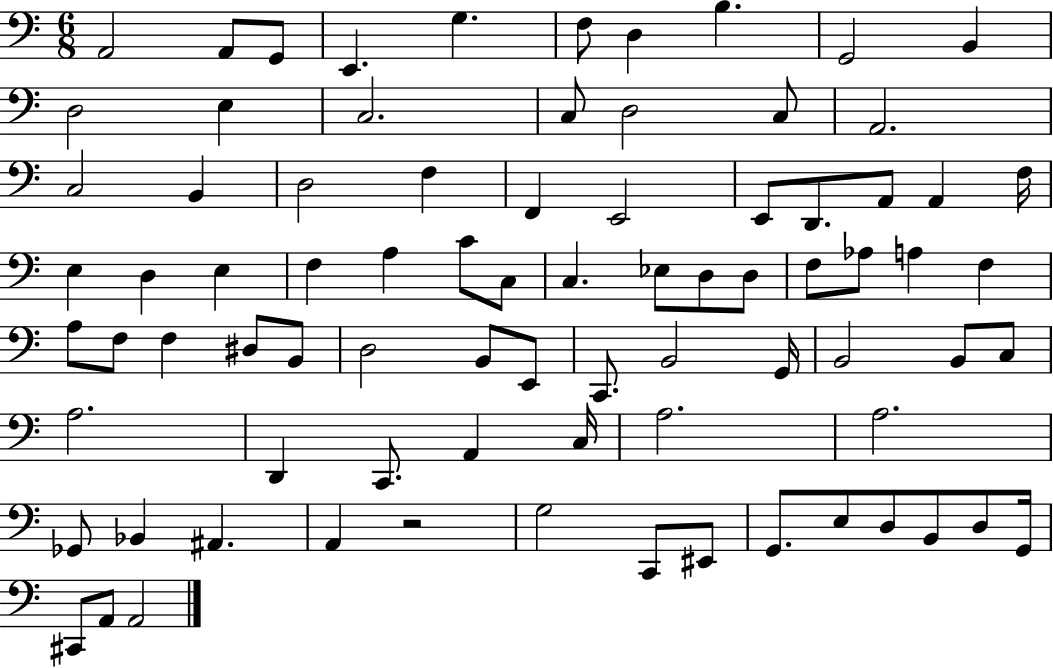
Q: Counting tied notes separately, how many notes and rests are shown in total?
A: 81